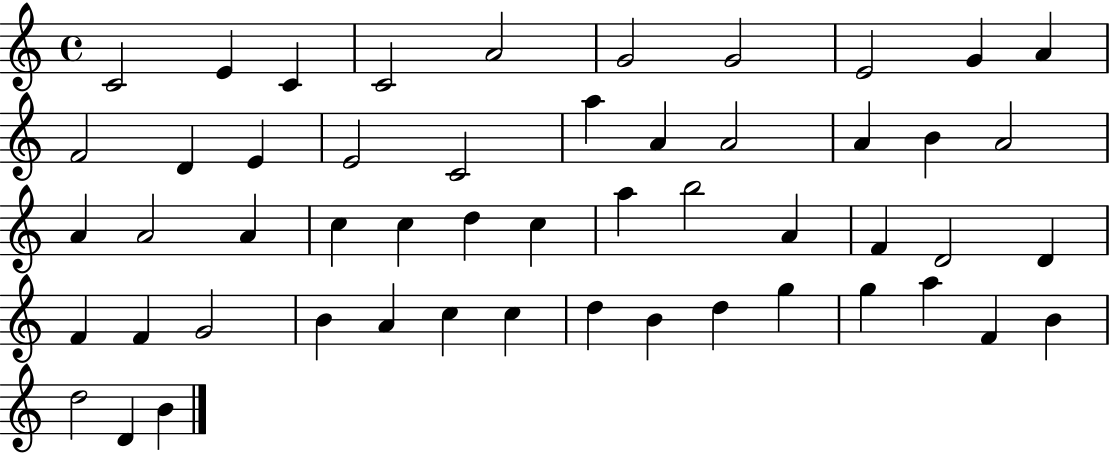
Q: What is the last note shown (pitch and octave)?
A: B4